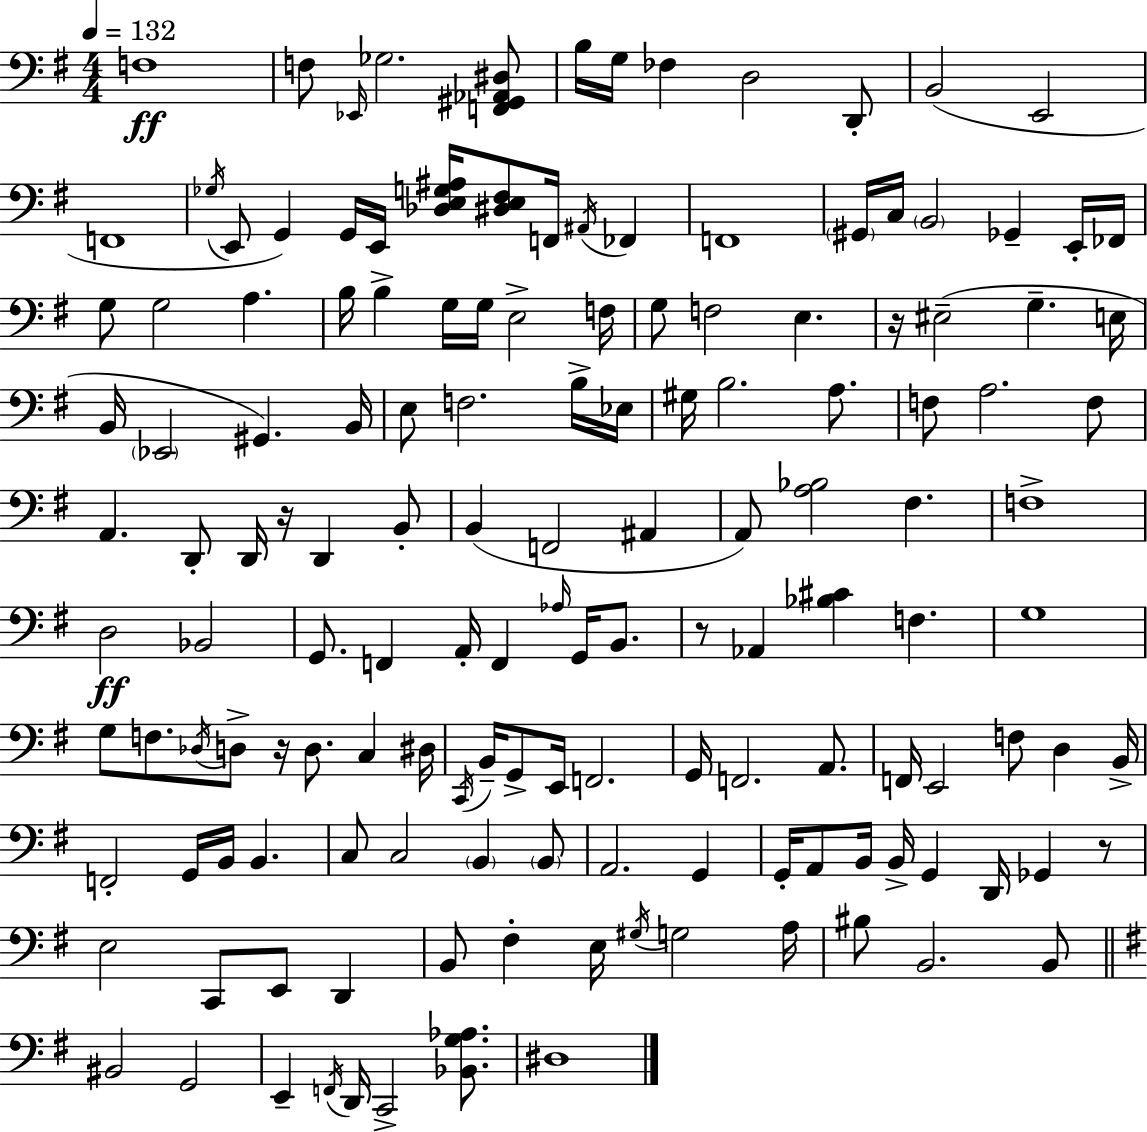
F3/w F3/e {Eb2/s} Gb3/h. [F2,G#2,Ab2,D#3]/e B3/s G3/s Fb3/q D3/h D2/e B2/h E2/h F2/w {Gb3/s} E2/e G2/q G2/s E2/s [Db3,E3,G3,A#3]/s [D#3,E3,F#3]/e F2/s {A#2/s} Fb2/q F2/w G#2/s C3/s B2/h Gb2/q E2/s Fb2/s G3/e G3/h A3/q. B3/s B3/q G3/s G3/s E3/h F3/s G3/e F3/h E3/q. R/s E#3/h G3/q. E3/s B2/s Eb2/h G#2/q. B2/s E3/e F3/h. B3/s Eb3/s G#3/s B3/h. A3/e. F3/e A3/h. F3/e A2/q. D2/e D2/s R/s D2/q B2/e B2/q F2/h A#2/q A2/e [A3,Bb3]/h F#3/q. F3/w D3/h Bb2/h G2/e. F2/q A2/s F2/q {Ab3/s} G2/s B2/e. R/e Ab2/q [Bb3,C#4]/q F3/q. G3/w G3/e F3/e. {Db3/s} D3/e R/s D3/e. C3/q D#3/s {C2/s} B2/s G2/e E2/s F2/h. G2/s F2/h. A2/e. F2/s E2/h F3/e D3/q B2/s F2/h G2/s B2/s B2/q. C3/e C3/h B2/q B2/e A2/h. G2/q G2/s A2/e B2/s B2/s G2/q D2/s Gb2/q R/e E3/h C2/e E2/e D2/q B2/e F#3/q E3/s {G#3/s} G3/h A3/s B#3/e B2/h. B2/e B#2/h G2/h E2/q {F2/s} D2/s C2/h [Bb2,G3,Ab3]/e. D#3/w